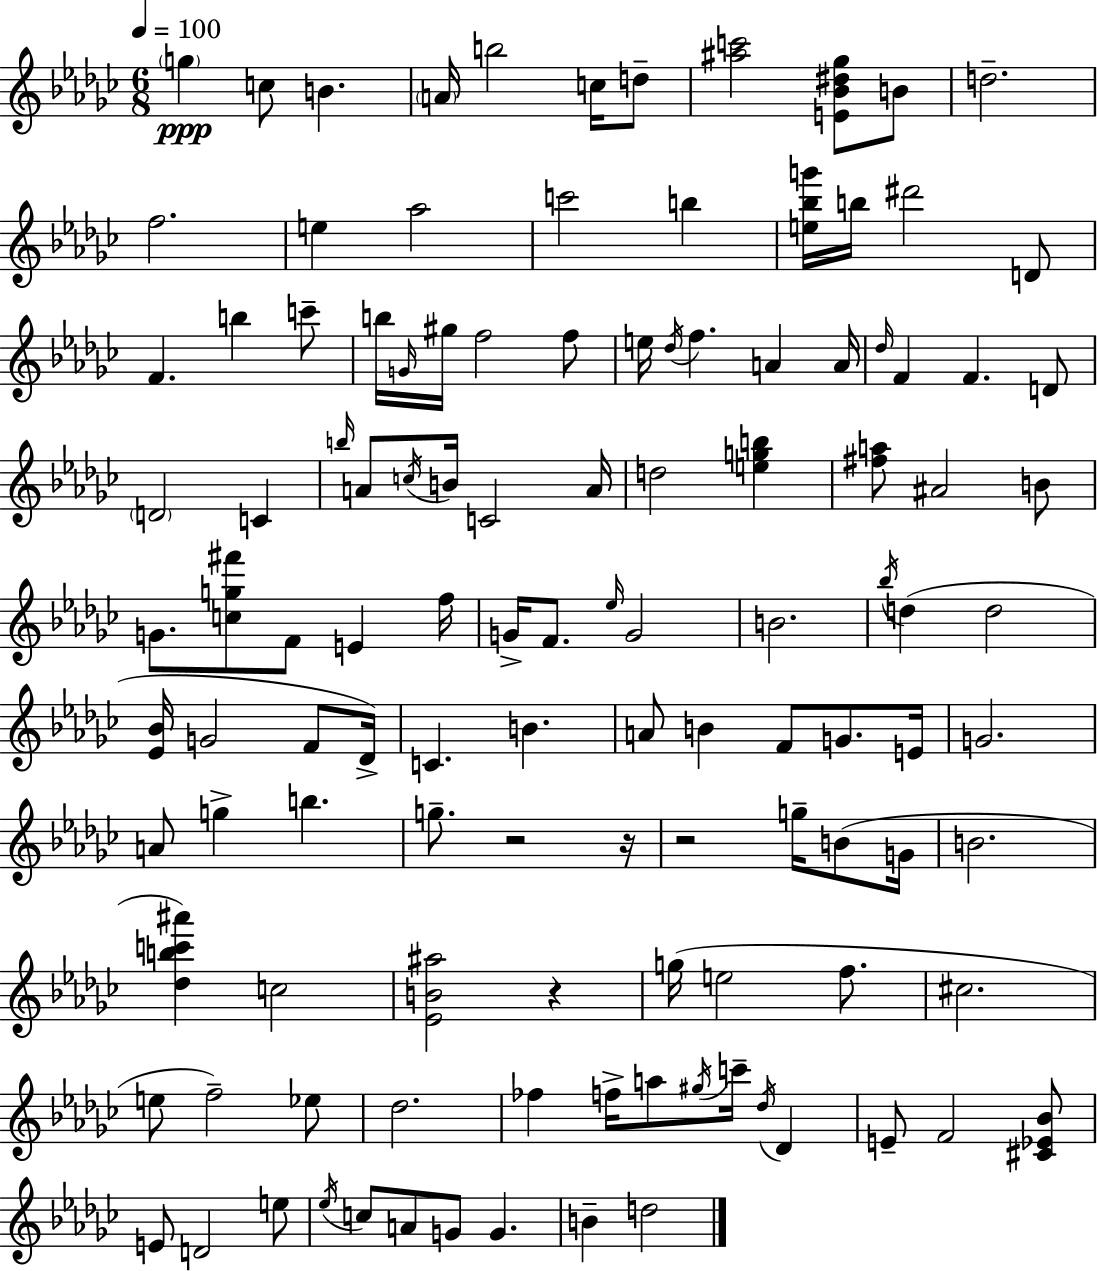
{
  \clef treble
  \numericTimeSignature
  \time 6/8
  \key ees \minor
  \tempo 4 = 100
  \parenthesize g''4\ppp c''8 b'4. | \parenthesize a'16 b''2 c''16 d''8-- | <ais'' c'''>2 <e' bes' dis'' ges''>8 b'8 | d''2.-- | \break f''2. | e''4 aes''2 | c'''2 b''4 | <e'' bes'' g'''>16 b''16 dis'''2 d'8 | \break f'4. b''4 c'''8-- | b''16 \grace { g'16 } gis''16 f''2 f''8 | e''16 \acciaccatura { des''16 } f''4. a'4 a'16 | \grace { des''16 } f'4 f'4. d'8 | \break \parenthesize d'2 c'4 | \grace { b''16 } a'8 \acciaccatura { c''16 } b'16 c'2 a'16 | d''2 <e'' g'' b''>4 | <fis'' a''>8 ais'2 b'8 | \break g'8. <c'' g'' fis'''>8 f'8 e'4 f''16 | g'16-> f'8. \grace { ees''16 } g'2 | b'2. | \acciaccatura { bes''16 } d''4( d''2 | \break <ees' bes'>16 g'2 f'8 des'16->) | c'4. b'4. | a'8 b'4 f'8 g'8. e'16 | g'2. | \break a'8 g''4-> b''4. | g''8.-- r2 r16 | r2 g''16-- b'8( g'16 | b'2. | \break <des'' b'' c''' ais'''>4) c''2 | <ees' b' ais''>2 r4 | g''16( e''2 f''8. | cis''2. | \break e''8 f''2--) ees''8 | des''2. | fes''4 f''16-> a''8 \acciaccatura { gis''16 } c'''16-- \acciaccatura { des''16 } des'4 | e'8-- f'2 <cis' ees' bes'>8 | \break e'8 d'2 e''8 | \acciaccatura { ees''16 } c''8 a'8 g'8 g'4. | b'4-- d''2 | \bar "|."
}